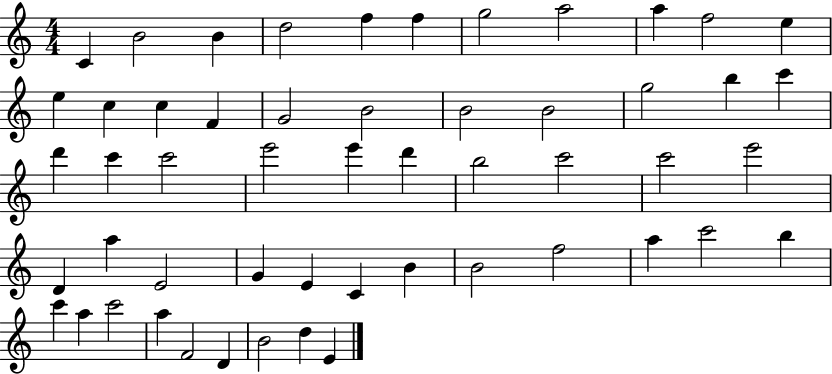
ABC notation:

X:1
T:
M:4/4
L:1/8
K:C
C2 B4 B2 | d4 f2 f2 | g4 a4 | a2 f4 e2 |
e2 c2 c2 F2 | G4 B4 | B4 B4 | g4 b2 c'2 |
d'2 c'2 c'4 | e'4 e'2 d'2 | b4 c'4 | c'4 e'4 |
D2 a2 E4 | G2 E2 C2 B2 | B4 f4 | a2 c'4 b2 |
c'2 a2 c'4 | a2 F4 D2 | B4 d2 E2 |]